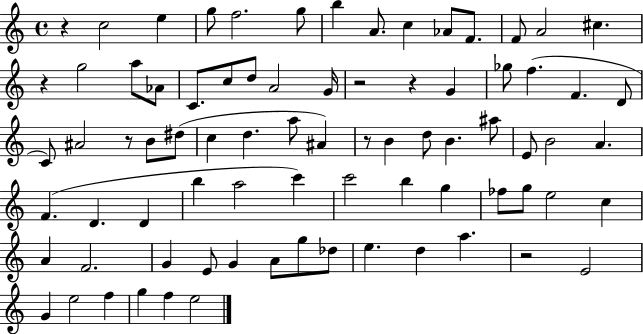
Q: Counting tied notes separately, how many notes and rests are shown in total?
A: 79